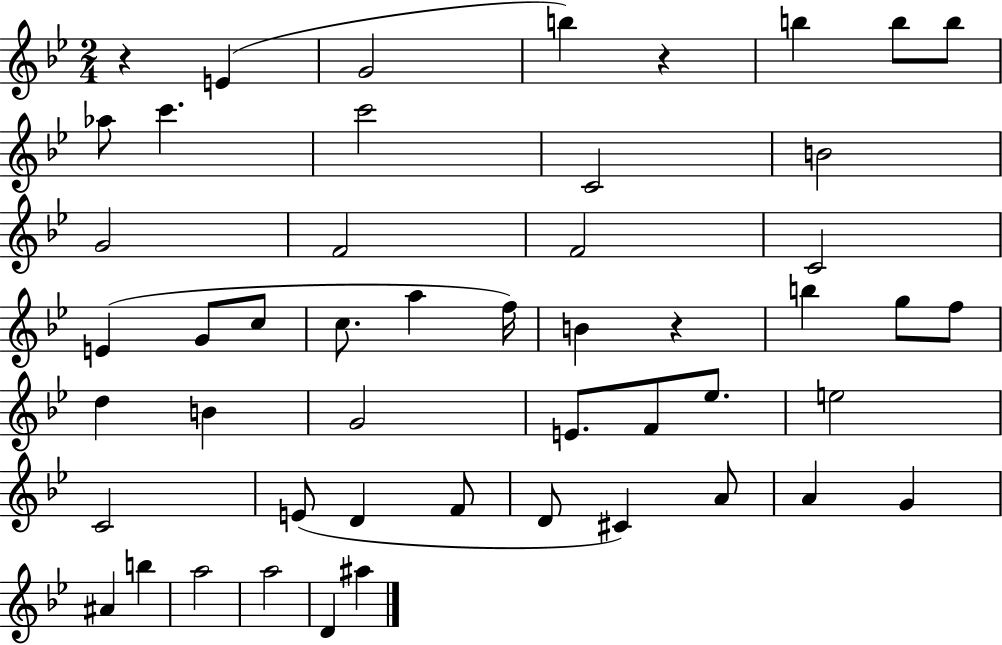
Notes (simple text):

R/q E4/q G4/h B5/q R/q B5/q B5/e B5/e Ab5/e C6/q. C6/h C4/h B4/h G4/h F4/h F4/h C4/h E4/q G4/e C5/e C5/e. A5/q F5/s B4/q R/q B5/q G5/e F5/e D5/q B4/q G4/h E4/e. F4/e Eb5/e. E5/h C4/h E4/e D4/q F4/e D4/e C#4/q A4/e A4/q G4/q A#4/q B5/q A5/h A5/h D4/q A#5/q